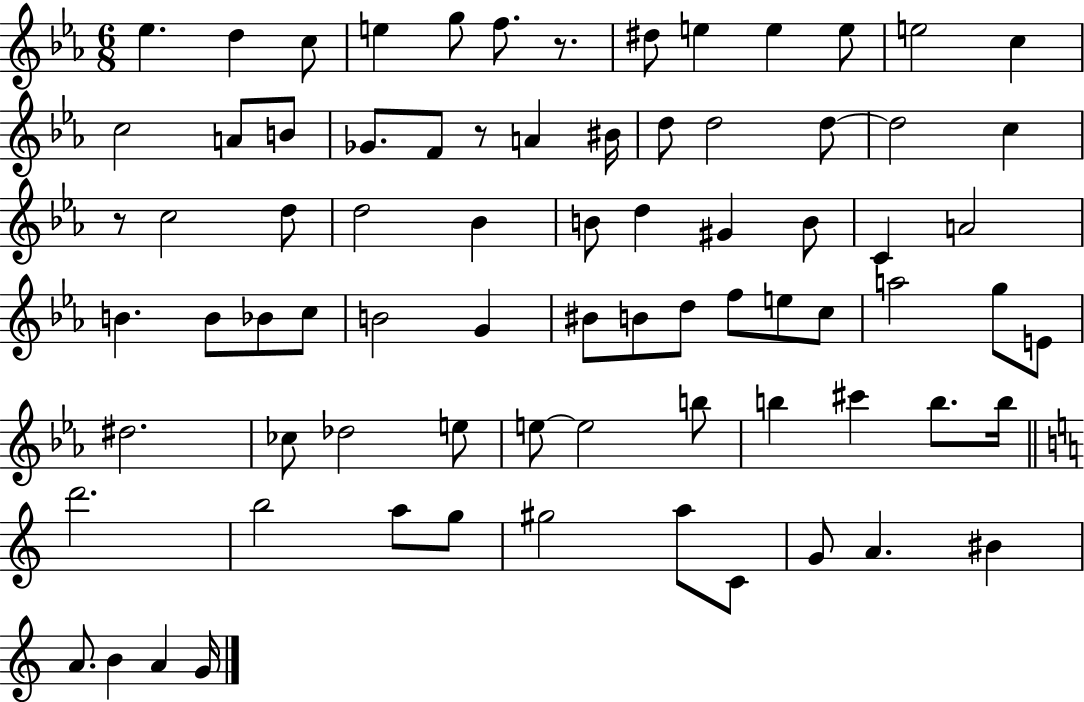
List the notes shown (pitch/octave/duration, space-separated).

Eb5/q. D5/q C5/e E5/q G5/e F5/e. R/e. D#5/e E5/q E5/q E5/e E5/h C5/q C5/h A4/e B4/e Gb4/e. F4/e R/e A4/q B#4/s D5/e D5/h D5/e D5/h C5/q R/e C5/h D5/e D5/h Bb4/q B4/e D5/q G#4/q B4/e C4/q A4/h B4/q. B4/e Bb4/e C5/e B4/h G4/q B#4/e B4/e D5/e F5/e E5/e C5/e A5/h G5/e E4/e D#5/h. Cb5/e Db5/h E5/e E5/e E5/h B5/e B5/q C#6/q B5/e. B5/s D6/h. B5/h A5/e G5/e G#5/h A5/e C4/e G4/e A4/q. B#4/q A4/e. B4/q A4/q G4/s